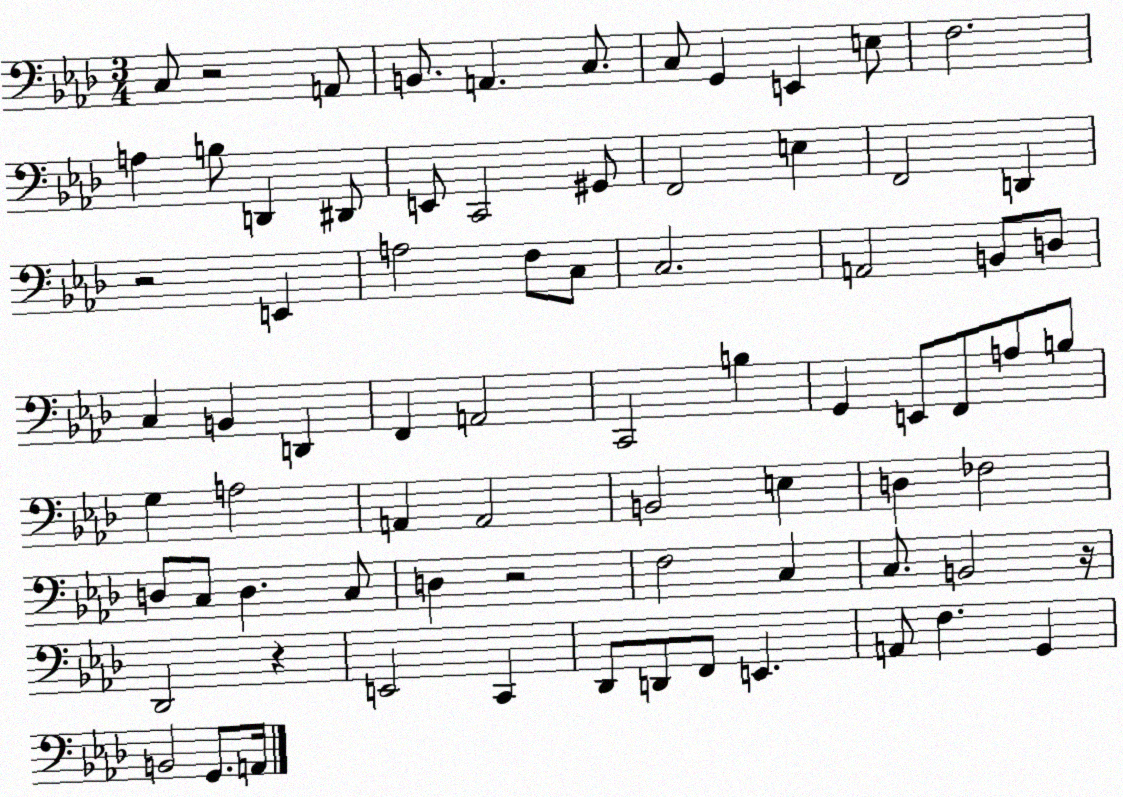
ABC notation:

X:1
T:
M:3/4
L:1/8
K:Ab clef=bass
C, z4 =A,, | =B,,3/2 =A,,3 C,3/2 | C, G,,2 =E,,2 =E, | F,6 |
=A,2 =B, =D,,2 ^D,, | =E,, C,,4 ^G,, | F,,4 =E,2 | F,,4 =D,,2 |
z4 =E,,2 | =A,4 F, C, | C,6 | =A,,4 =B,, =D, |
C,2 =B,,2 =D,,2 | F,,2 =A,,4 | C,,4 =B,2 | G,,2 =E,, F,, =A, =B, |
G,2 =A,4 | =A,,2 =A,,4 | =B,,4 =E,2 | =D,2 _F,4 |
=D, C, =D,3 C, | =D,2 z4 | F,4 C,2 | C,3/2 =B,,4 z/2 |
D,,4 z2 | =E,,4 C,,2 | D,, =D,, F,, =E,,3 | =A,, F,3 G,,2 |
=B,,4 G,,3/2 =A,,/2 |]